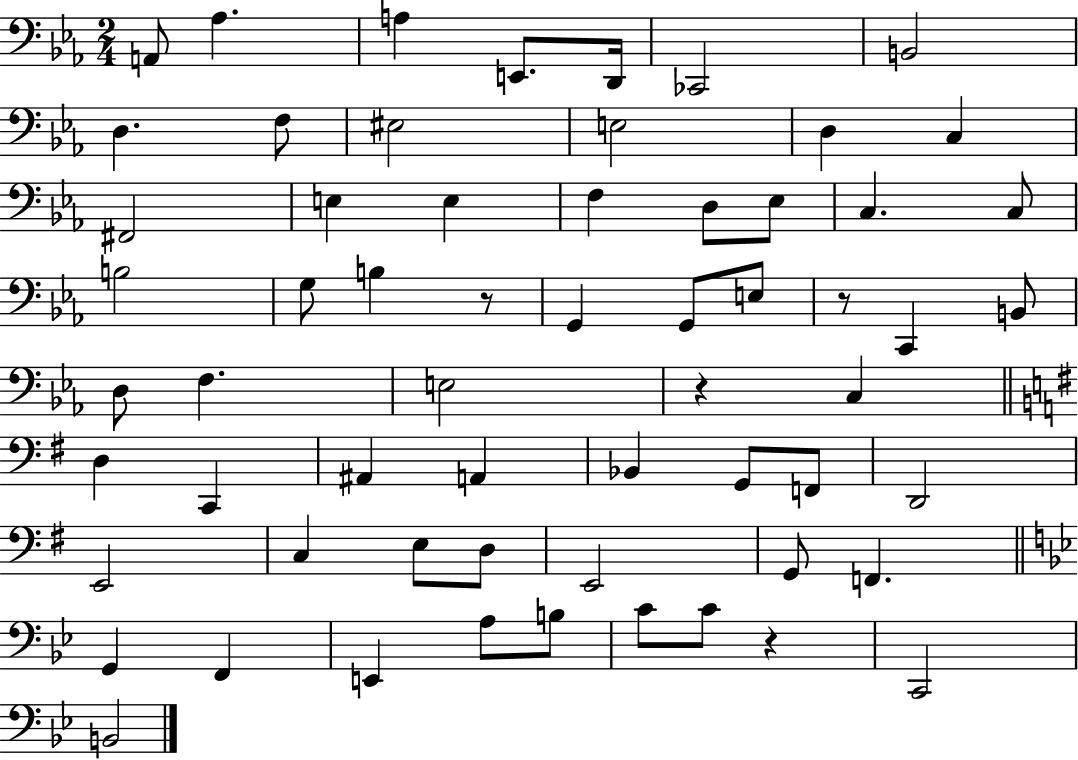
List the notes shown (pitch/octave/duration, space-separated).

A2/e Ab3/q. A3/q E2/e. D2/s Cb2/h B2/h D3/q. F3/e E#3/h E3/h D3/q C3/q F#2/h E3/q E3/q F3/q D3/e Eb3/e C3/q. C3/e B3/h G3/e B3/q R/e G2/q G2/e E3/e R/e C2/q B2/e D3/e F3/q. E3/h R/q C3/q D3/q C2/q A#2/q A2/q Bb2/q G2/e F2/e D2/h E2/h C3/q E3/e D3/e E2/h G2/e F2/q. G2/q F2/q E2/q A3/e B3/e C4/e C4/e R/q C2/h B2/h